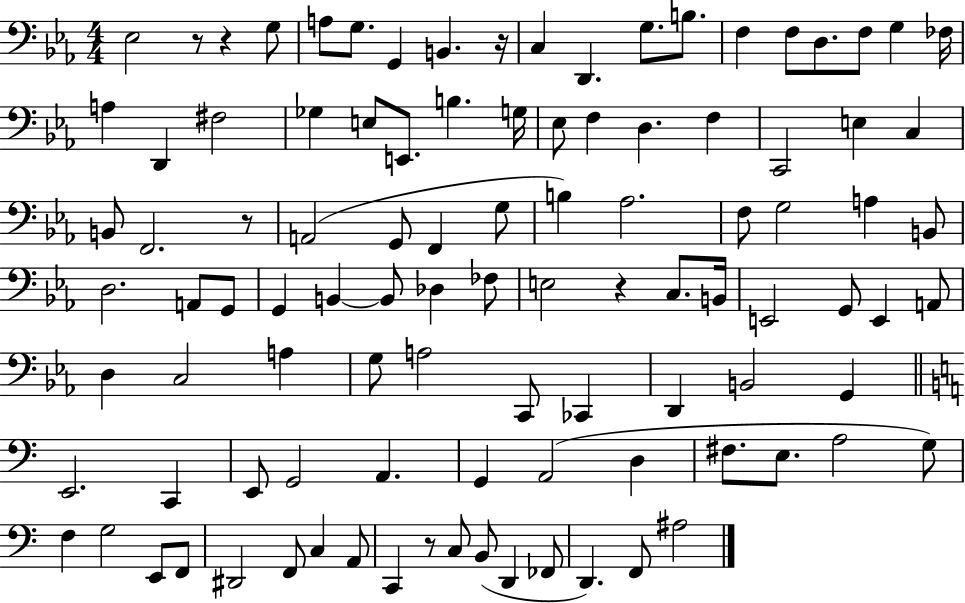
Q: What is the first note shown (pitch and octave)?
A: Eb3